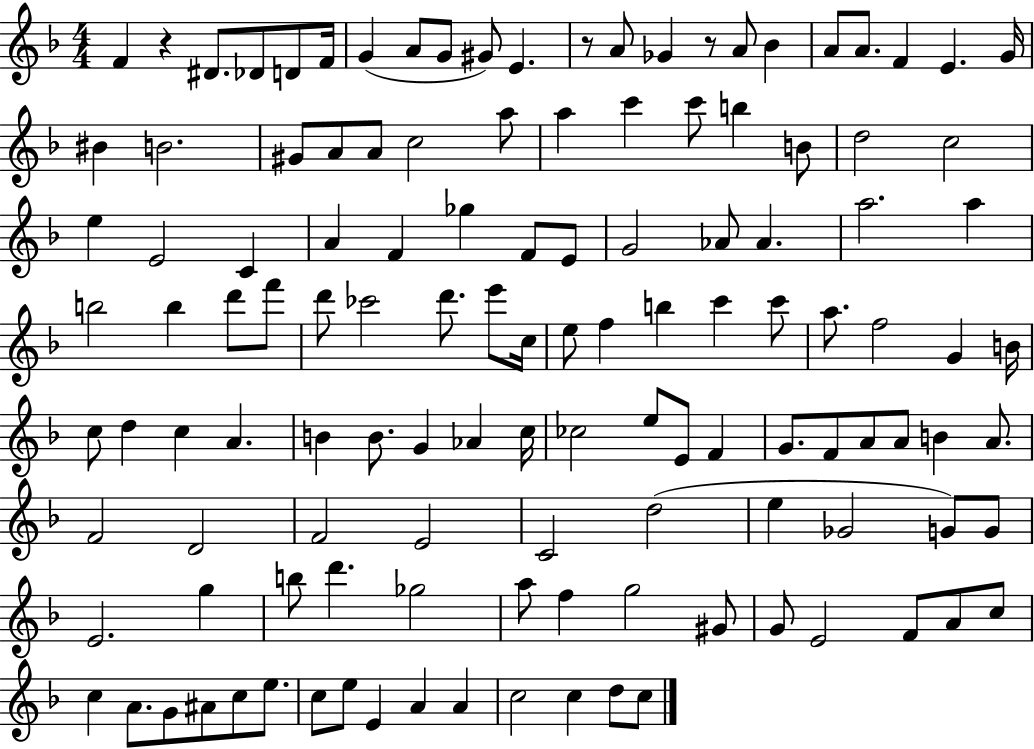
{
  \clef treble
  \numericTimeSignature
  \time 4/4
  \key f \major
  f'4 r4 dis'8. des'8 d'8 f'16 | g'4( a'8 g'8 gis'8) e'4. | r8 a'8 ges'4 r8 a'8 bes'4 | a'8 a'8. f'4 e'4. g'16 | \break bis'4 b'2. | gis'8 a'8 a'8 c''2 a''8 | a''4 c'''4 c'''8 b''4 b'8 | d''2 c''2 | \break e''4 e'2 c'4 | a'4 f'4 ges''4 f'8 e'8 | g'2 aes'8 aes'4. | a''2. a''4 | \break b''2 b''4 d'''8 f'''8 | d'''8 ces'''2 d'''8. e'''8 c''16 | e''8 f''4 b''4 c'''4 c'''8 | a''8. f''2 g'4 b'16 | \break c''8 d''4 c''4 a'4. | b'4 b'8. g'4 aes'4 c''16 | ces''2 e''8 e'8 f'4 | g'8. f'8 a'8 a'8 b'4 a'8. | \break f'2 d'2 | f'2 e'2 | c'2 d''2( | e''4 ges'2 g'8) g'8 | \break e'2. g''4 | b''8 d'''4. ges''2 | a''8 f''4 g''2 gis'8 | g'8 e'2 f'8 a'8 c''8 | \break c''4 a'8. g'8 ais'8 c''8 e''8. | c''8 e''8 e'4 a'4 a'4 | c''2 c''4 d''8 c''8 | \bar "|."
}